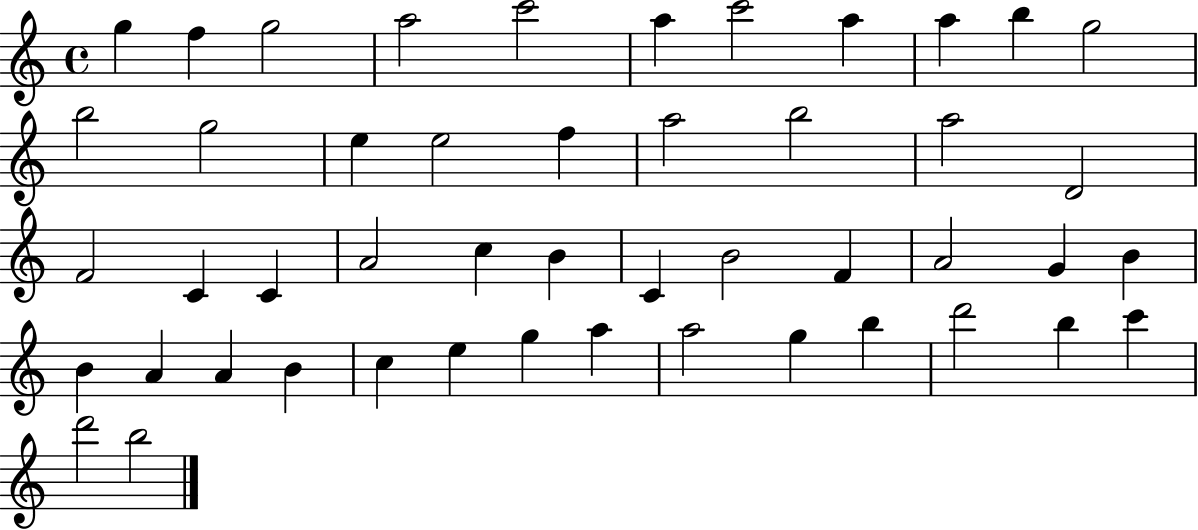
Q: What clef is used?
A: treble